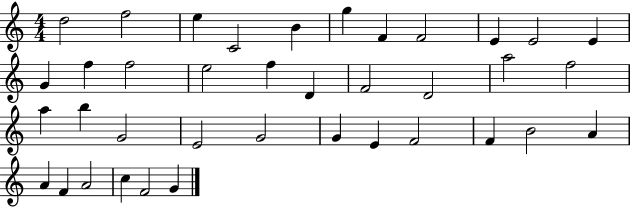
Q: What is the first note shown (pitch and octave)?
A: D5